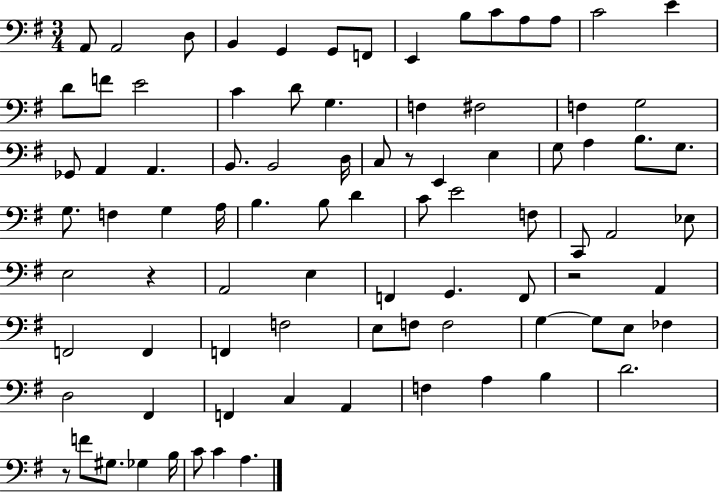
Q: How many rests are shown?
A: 4